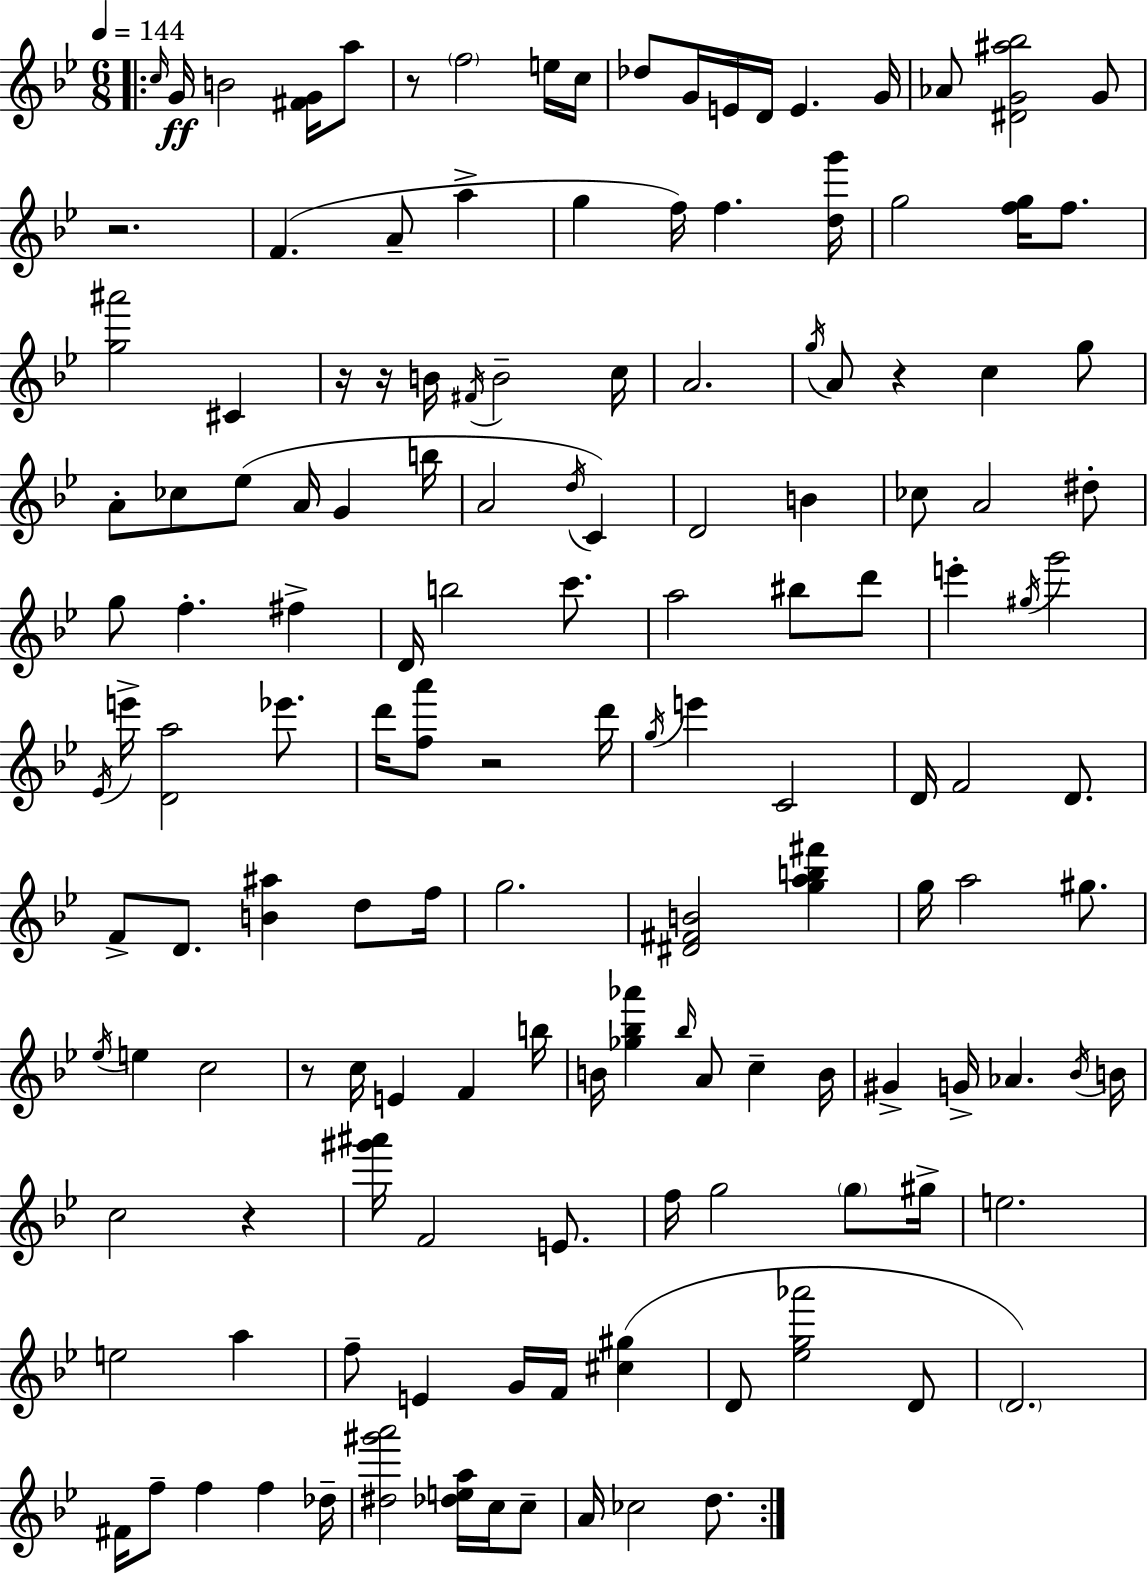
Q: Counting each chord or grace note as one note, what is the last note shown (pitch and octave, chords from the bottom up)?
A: D5